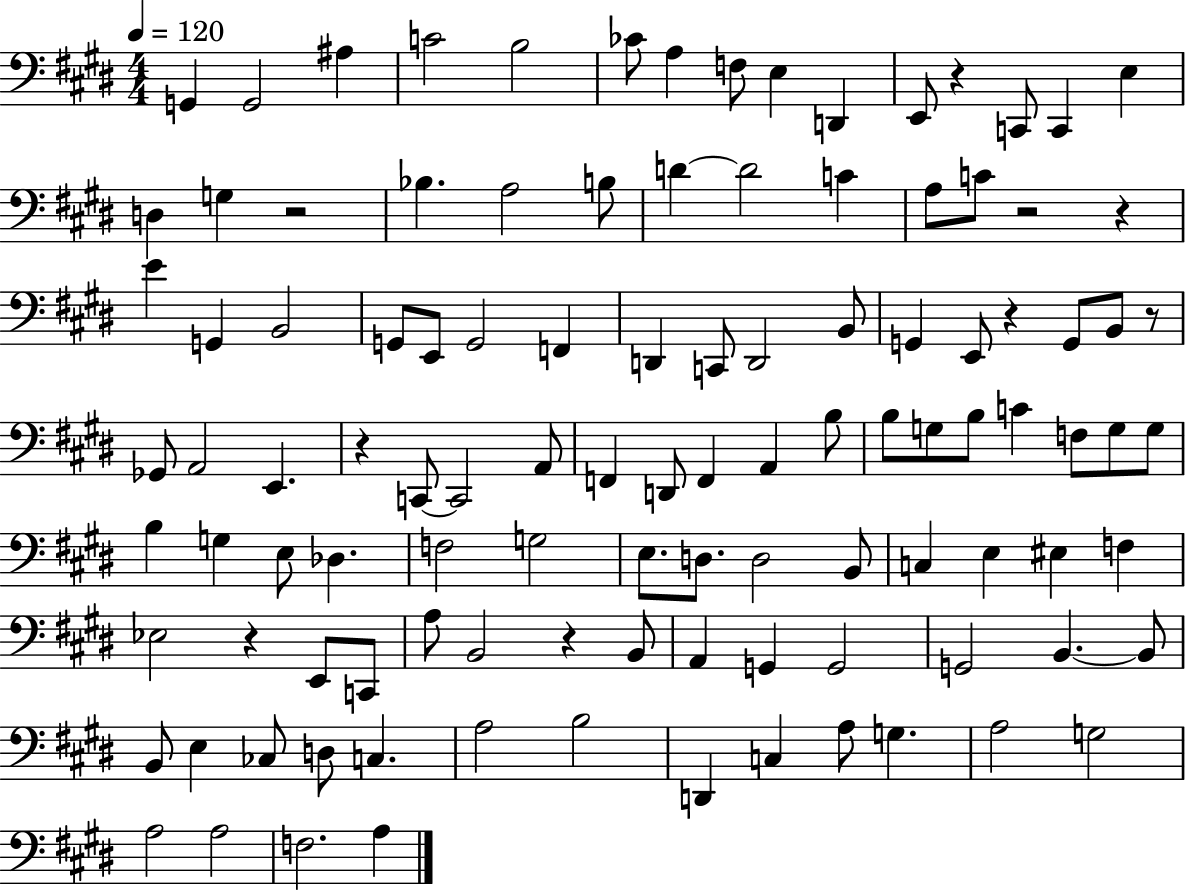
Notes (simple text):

G2/q G2/h A#3/q C4/h B3/h Cb4/e A3/q F3/e E3/q D2/q E2/e R/q C2/e C2/q E3/q D3/q G3/q R/h Bb3/q. A3/h B3/e D4/q D4/h C4/q A3/e C4/e R/h R/q E4/q G2/q B2/h G2/e E2/e G2/h F2/q D2/q C2/e D2/h B2/e G2/q E2/e R/q G2/e B2/e R/e Gb2/e A2/h E2/q. R/q C2/e C2/h A2/e F2/q D2/e F2/q A2/q B3/e B3/e G3/e B3/e C4/q F3/e G3/e G3/e B3/q G3/q E3/e Db3/q. F3/h G3/h E3/e. D3/e. D3/h B2/e C3/q E3/q E#3/q F3/q Eb3/h R/q E2/e C2/e A3/e B2/h R/q B2/e A2/q G2/q G2/h G2/h B2/q. B2/e B2/e E3/q Cb3/e D3/e C3/q. A3/h B3/h D2/q C3/q A3/e G3/q. A3/h G3/h A3/h A3/h F3/h. A3/q